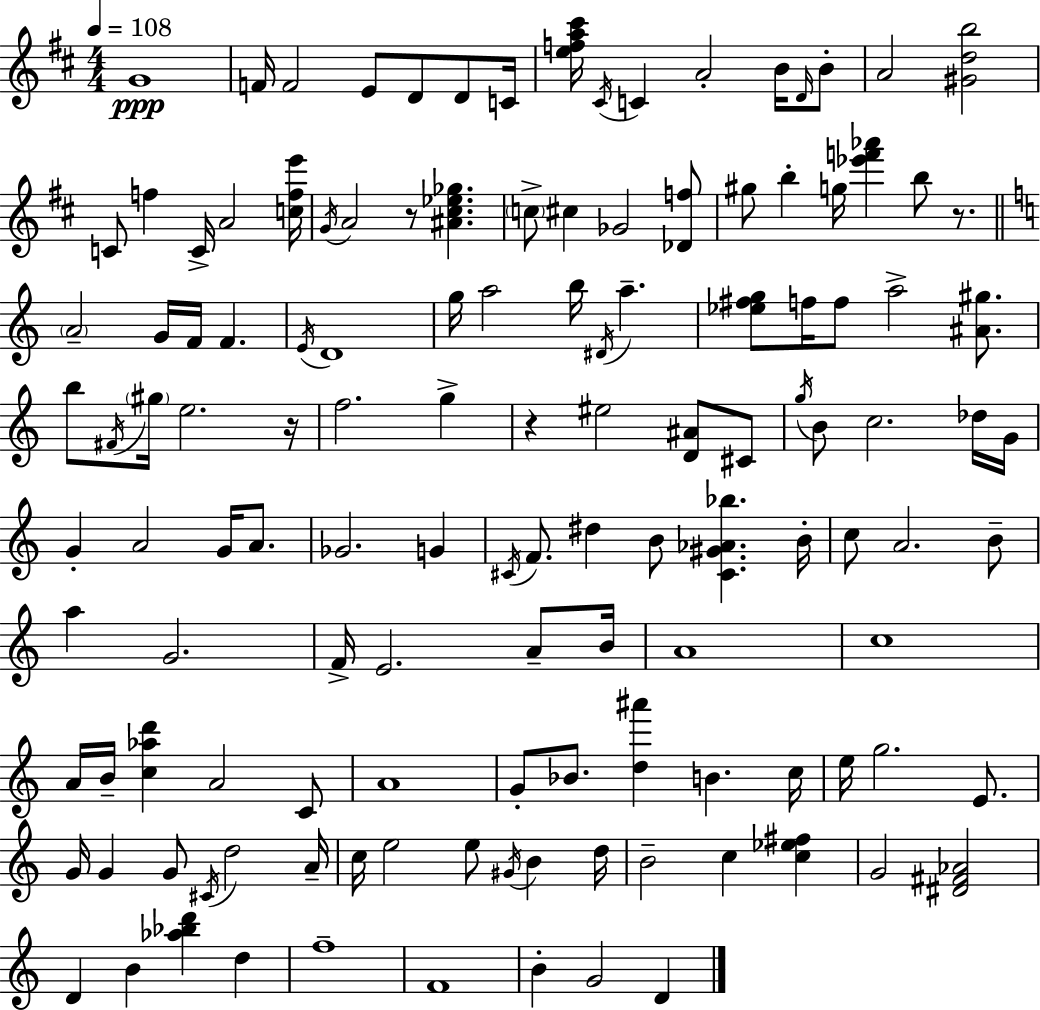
{
  \clef treble
  \numericTimeSignature
  \time 4/4
  \key d \major
  \tempo 4 = 108
  g'1\ppp | f'16 f'2 e'8 d'8 d'8 c'16 | <e'' f'' a'' cis'''>16 \acciaccatura { cis'16 } c'4 a'2-. b'16 \grace { d'16 } b'8-. | a'2 <gis' d'' b''>2 | \break c'8 f''4 c'16-> a'2 <c'' f'' e'''>16 | \acciaccatura { g'16 } a'2 r8 <ais' cis'' ees'' ges''>4. | \parenthesize c''8-> cis''4 ges'2 <des' f''>8 | gis''8 b''4-. g''16 <ees''' f''' aes'''>4 b''8 r8. | \break \bar "||" \break \key a \minor \parenthesize a'2-- g'16 f'16 f'4. | \acciaccatura { e'16 } d'1 | g''16 a''2 b''16 \acciaccatura { dis'16 } a''4.-- | <ees'' fis'' g''>8 f''16 f''8 a''2-> <ais' gis''>8. | \break b''8 \acciaccatura { fis'16 } \parenthesize gis''16 e''2. r16 | f''2. g''4-> | r4 eis''2 <d' ais'>8 cis'8 | \acciaccatura { g''16 } b'8 c''2. des''16 g'16 | \break g'4-. a'2 g'16 a'8. | ges'2. g'4 | \acciaccatura { cis'16 } f'8. dis''4 b'8 <cis' gis' aes' bes''>4. b'16-. | c''8 a'2. b'8-- | \break a''4 g'2. | f'16-> e'2. a'8-- b'16 | a'1 | c''1 | \break a'16 b'16-- <c'' aes'' d'''>4 a'2 c'8 | a'1 | g'8-. bes'8. <d'' ais'''>4 b'4. c''16 | e''16 g''2. e'8. | \break g'16 g'4 g'8 \acciaccatura { cis'16 } d''2 a'16-- | c''16 e''2 e''8 \acciaccatura { gis'16 } b'4 d''16 | b'2-- c''4 <c'' ees'' fis''>4 | g'2 <dis' fis' aes'>2 | \break d'4 b'4 <aes'' bes'' d'''>4 d''4 | f''1-- | f'1 | b'4-. g'2 d'4 | \break \bar "|."
}